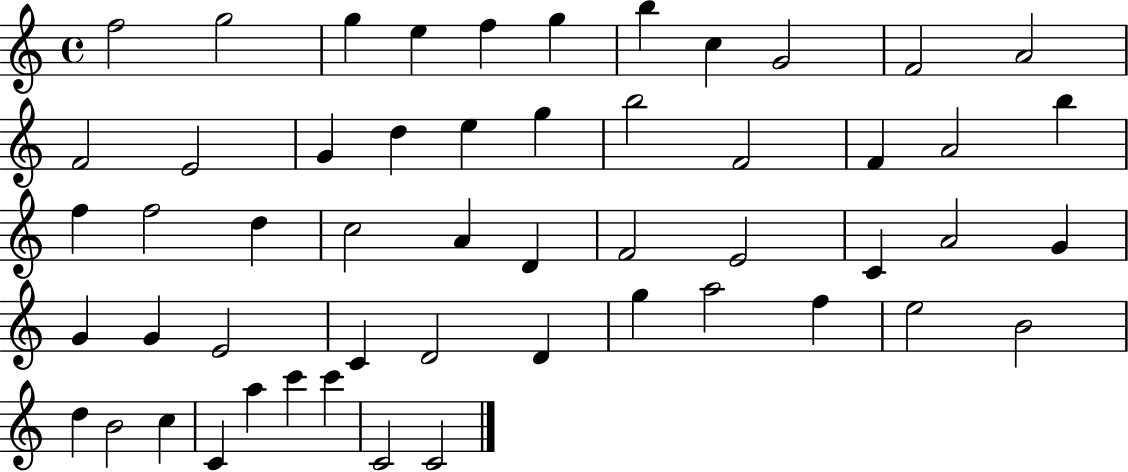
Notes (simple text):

F5/h G5/h G5/q E5/q F5/q G5/q B5/q C5/q G4/h F4/h A4/h F4/h E4/h G4/q D5/q E5/q G5/q B5/h F4/h F4/q A4/h B5/q F5/q F5/h D5/q C5/h A4/q D4/q F4/h E4/h C4/q A4/h G4/q G4/q G4/q E4/h C4/q D4/h D4/q G5/q A5/h F5/q E5/h B4/h D5/q B4/h C5/q C4/q A5/q C6/q C6/q C4/h C4/h